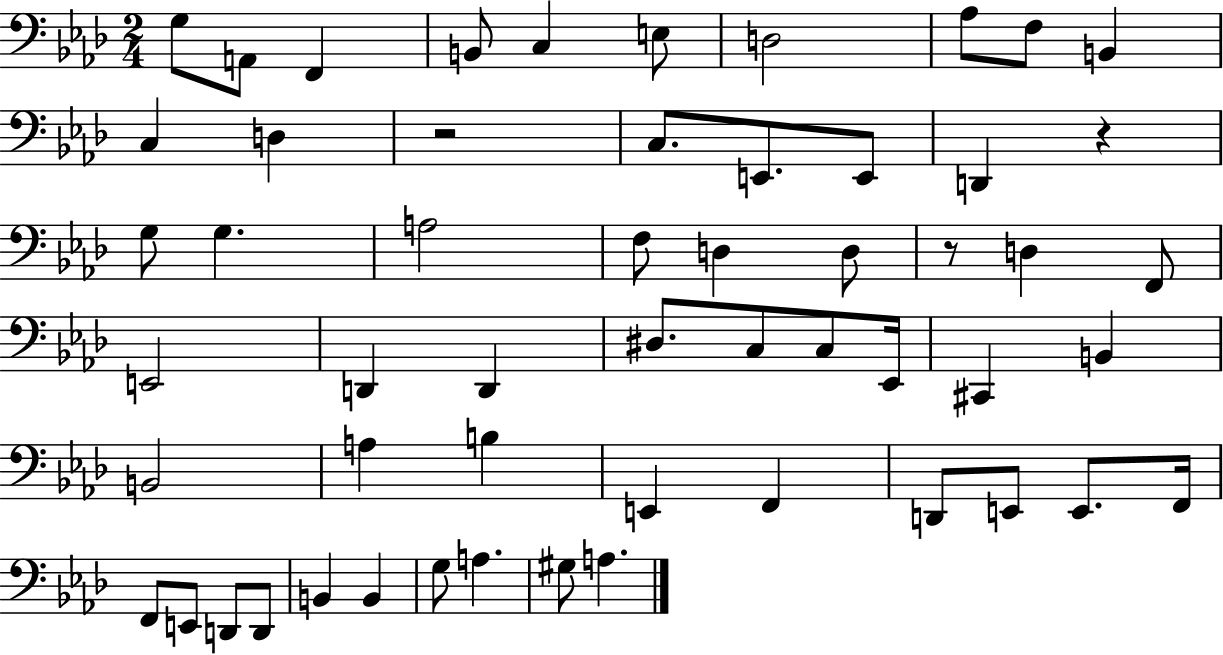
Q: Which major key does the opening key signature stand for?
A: Ab major